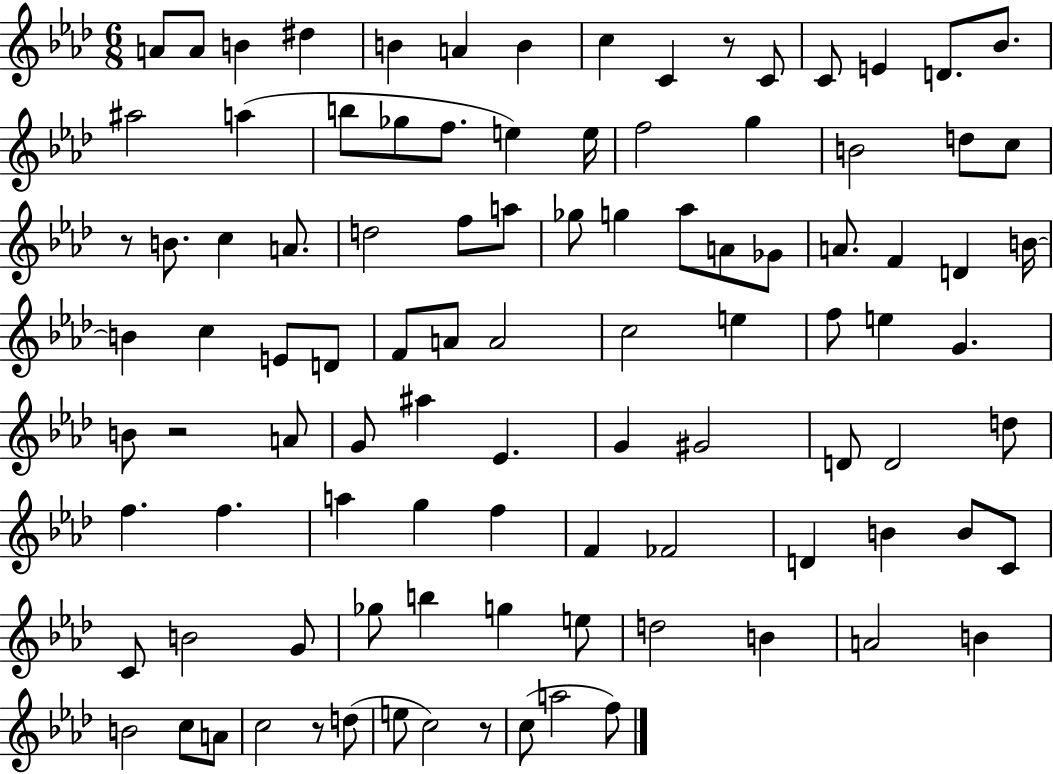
{
  \clef treble
  \numericTimeSignature
  \time 6/8
  \key aes \major
  a'8 a'8 b'4 dis''4 | b'4 a'4 b'4 | c''4 c'4 r8 c'8 | c'8 e'4 d'8. bes'8. | \break ais''2 a''4( | b''8 ges''8 f''8. e''4) e''16 | f''2 g''4 | b'2 d''8 c''8 | \break r8 b'8. c''4 a'8. | d''2 f''8 a''8 | ges''8 g''4 aes''8 a'8 ges'8 | a'8. f'4 d'4 b'16~ | \break b'4 c''4 e'8 d'8 | f'8 a'8 a'2 | c''2 e''4 | f''8 e''4 g'4. | \break b'8 r2 a'8 | g'8 ais''4 ees'4. | g'4 gis'2 | d'8 d'2 d''8 | \break f''4. f''4. | a''4 g''4 f''4 | f'4 fes'2 | d'4 b'4 b'8 c'8 | \break c'8 b'2 g'8 | ges''8 b''4 g''4 e''8 | d''2 b'4 | a'2 b'4 | \break b'2 c''8 a'8 | c''2 r8 d''8( | e''8 c''2) r8 | c''8( a''2 f''8) | \break \bar "|."
}